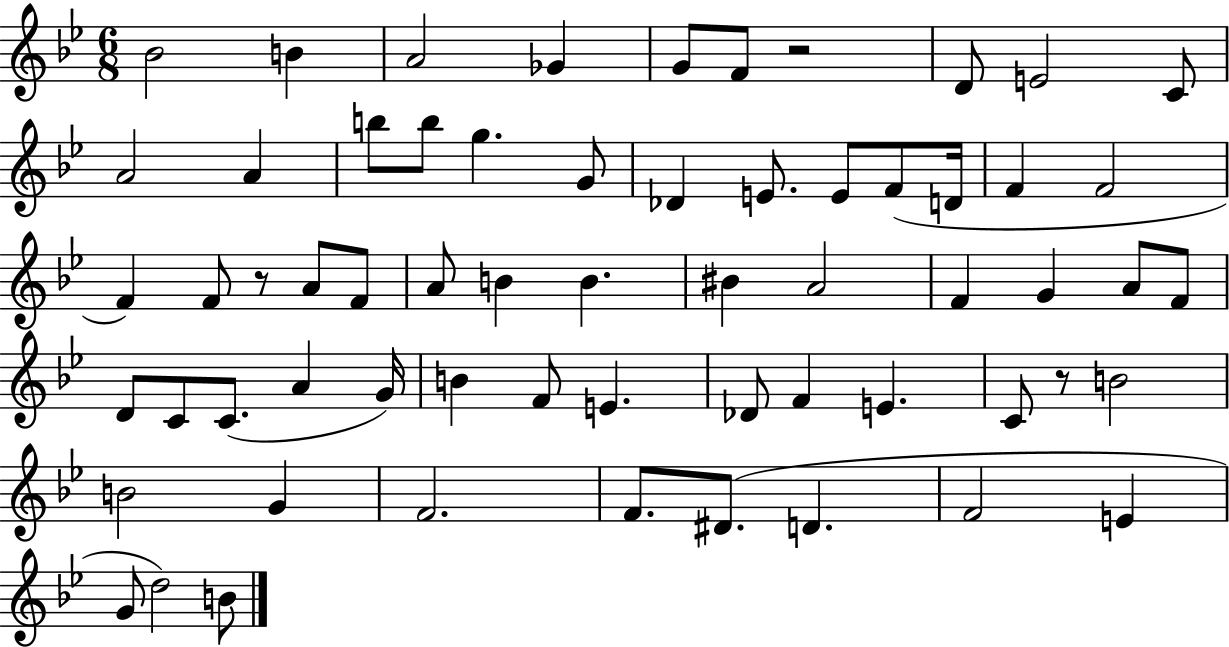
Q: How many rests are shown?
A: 3